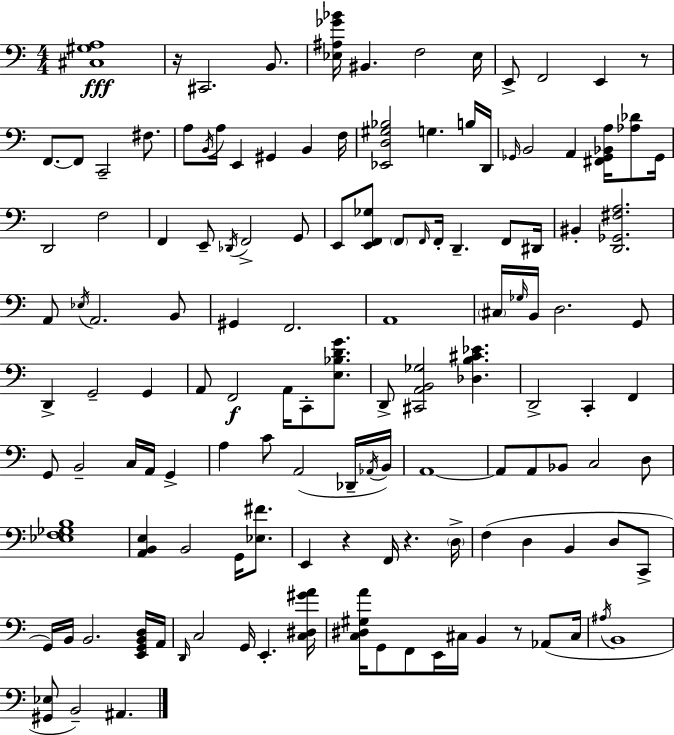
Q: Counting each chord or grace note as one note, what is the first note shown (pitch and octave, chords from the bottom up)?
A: [C#3,G#3,A3]